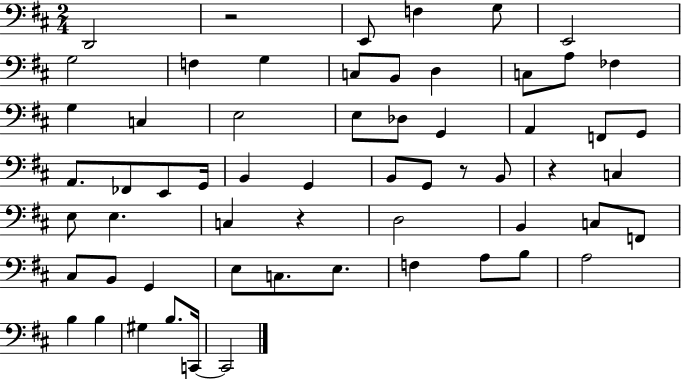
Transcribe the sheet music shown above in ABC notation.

X:1
T:
M:2/4
L:1/8
K:D clef=bass
D,,4 | z4 | E,, =F,2 G, | E,,4 |
G,4 | =F,2 G,2 | =C, B,, D,2 | =C, A, _F,2 |
G,2 =C,2 | E,4 | E, _D, G,,2 | A,,2 =F,, G,, |
A,,3/2 _F,, E,, G,,/2 | B,,2 G,,2 | B,, G,, z B,, | z2 =C,2 |
E, E,3 | =C,2 z2 | D,4 | B,,2 =C, =F,, |
C, B,, G,,2 | E, =C,3/2 E,3/2 | =F,2 A, B, | A,4 |
B,2 B,2 | ^G,2 B,3/2 =C,,/2- | =C,,4 |]